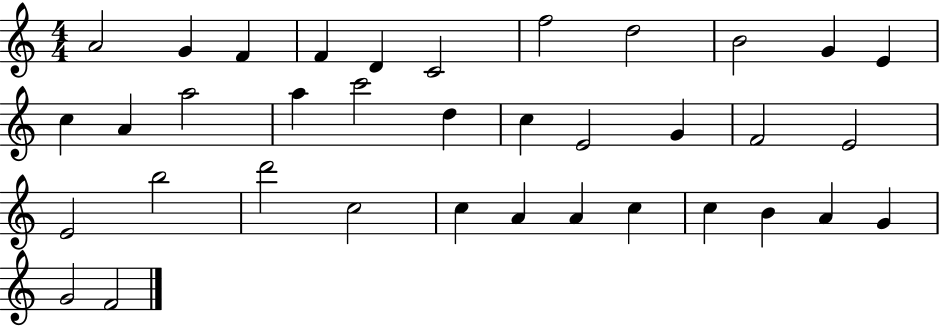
{
  \clef treble
  \numericTimeSignature
  \time 4/4
  \key c \major
  a'2 g'4 f'4 | f'4 d'4 c'2 | f''2 d''2 | b'2 g'4 e'4 | \break c''4 a'4 a''2 | a''4 c'''2 d''4 | c''4 e'2 g'4 | f'2 e'2 | \break e'2 b''2 | d'''2 c''2 | c''4 a'4 a'4 c''4 | c''4 b'4 a'4 g'4 | \break g'2 f'2 | \bar "|."
}